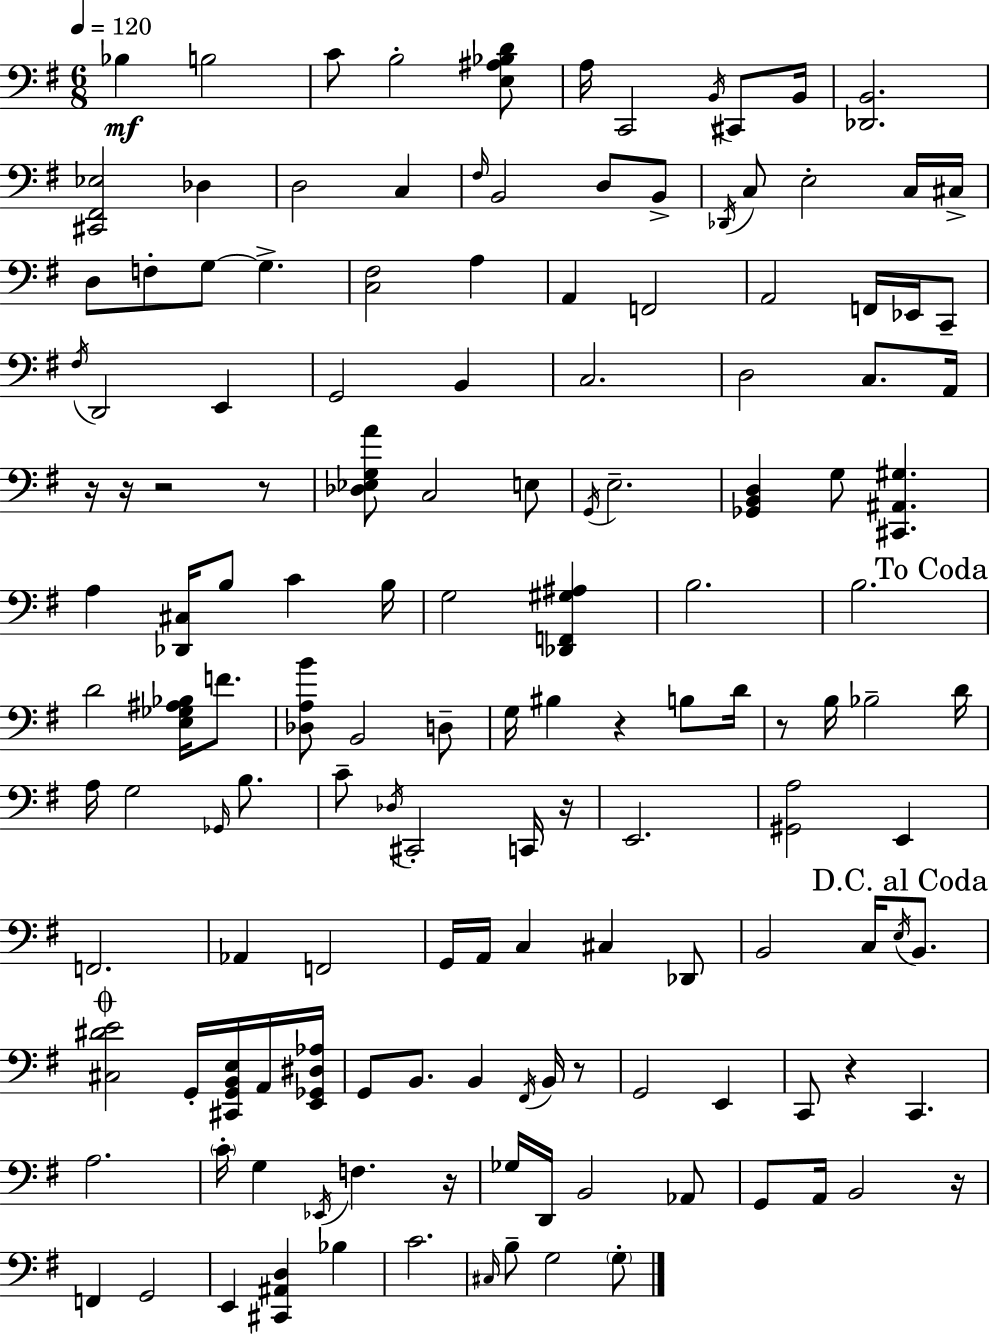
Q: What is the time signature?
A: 6/8